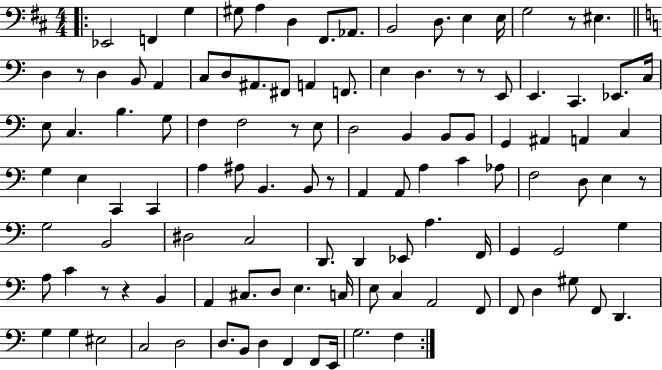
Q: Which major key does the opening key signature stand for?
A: D major